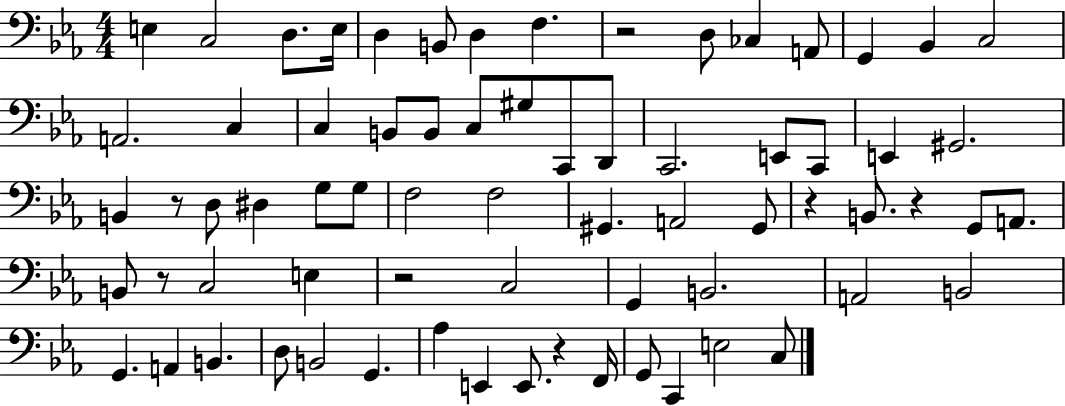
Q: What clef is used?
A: bass